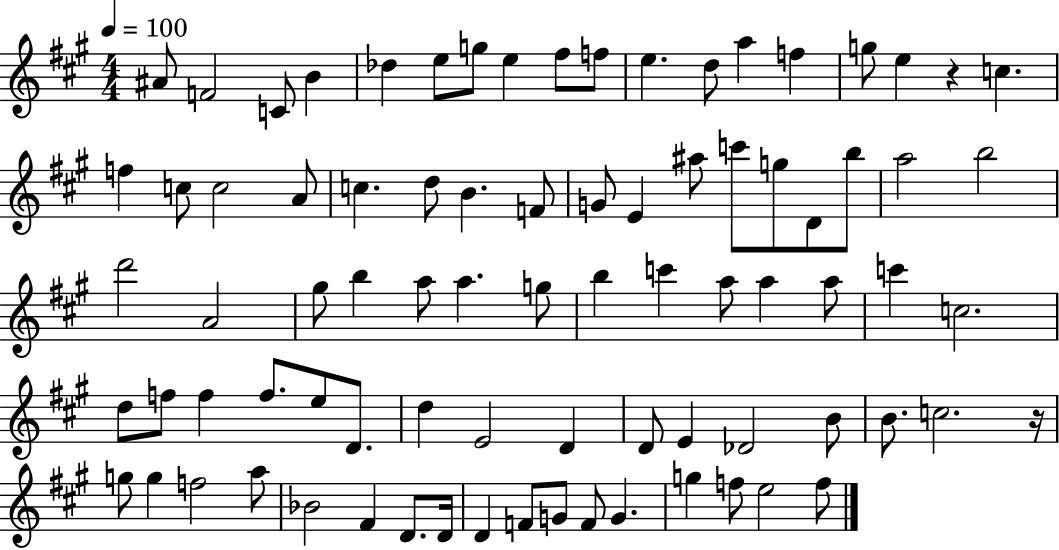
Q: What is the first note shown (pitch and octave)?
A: A#4